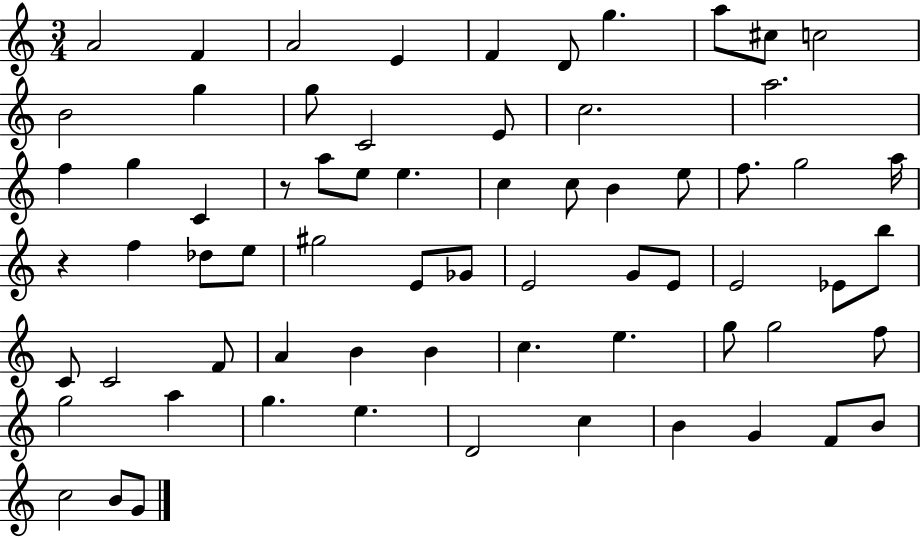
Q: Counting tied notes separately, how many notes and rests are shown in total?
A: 68